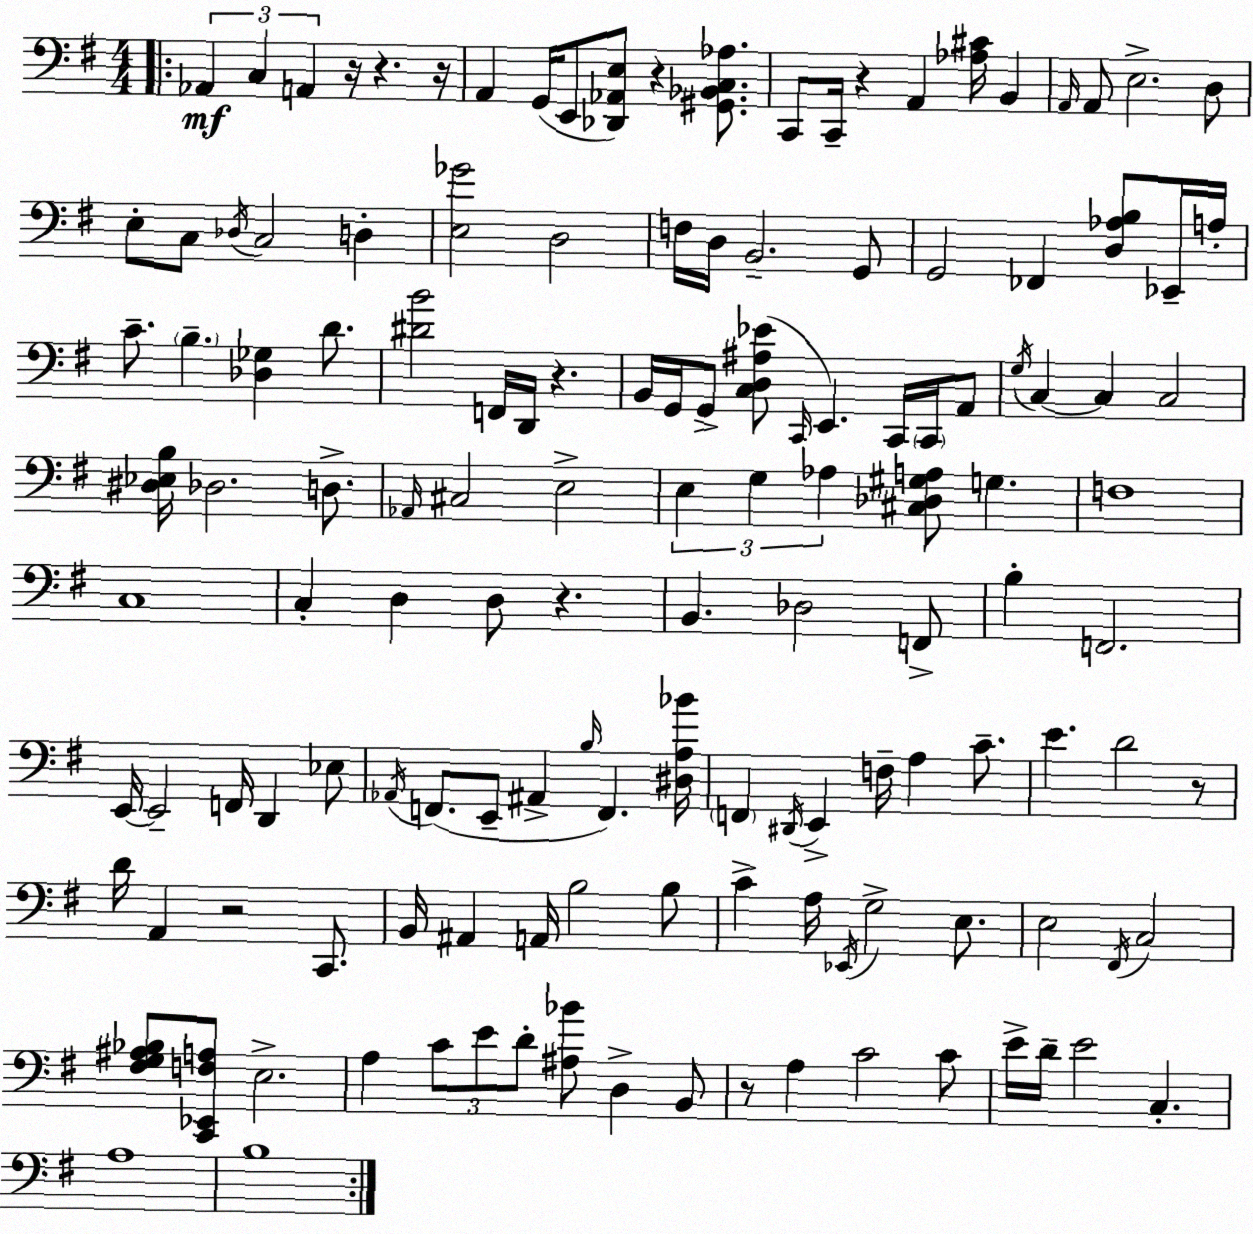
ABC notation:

X:1
T:
M:4/4
L:1/8
K:Em clef=bass
|: (3!mf!_A,,2 C,2 =A,,2 z/2 z3 z/2 | A,,2 (G,,/2 E,, [_D,,_A,,E,]) z2 [^G,,_B,,C,_A,]3/2 | C,, !tenuto!C,,/2 z2 A,,2 [_A,^C]/2 B,,2 | {A,,/2} A,, !accent!E,6 D, |
.E, C, {/_D,/2} C,4 .=D,2 | [E,_G]4 D,4 | =F,/2 D,/2 !tenuto!B,,6 G,, | G,,4 _F,,2 [D,_A,B,] !tenuto!_E,,/2 .=A,/2 |
!tenuto!C3/2 !tenuto!B,3 [_D,_G,]2 =D3/2 | [^DB]4 =F,,/2 =D,,/2 z3 | B,,/2 G,,/2 !accent!G,, ([C,D,^A,_E] {C,,/2} =E,,3) C,,/2 C,,/2 =A,, | {/G,/2} C,2- C,2 C,4 |
[^D,_E,B,]/2 _D,6 !accent!=D,3/2 | {_A,,/2} ^C,4 !accent!E,4 | (3E,2 G,2 _A,2 [^C,_D,^G,=A,] =G,3 | =F,8 |
C,8 | .C,2 D,2 D, z3 | B,,3 _D,4 !accent!=F,, | .B,2 =F,,6 |
E,,/2- !tenuto!E,,4 =F,,/2 D,,2 _E, | {/_A,,/2} (=F,,3/2 !tenuto!E,, !accent!^A,,2 {B,/2} =F,,3) [^D,=A,_B]/2 | =F,,2 {/^D,,/2} !accent!E,,2 !tenuto!=F,/2 A,2 !tenuto!C3/2 | E3 D4 z |
D/2 A,,2 z4 C,,3/2 | B,,/2 ^A,,2 =A,,/2 B,4 B, | !accent!C2 A,/2 {/_E,,/2} !accent!G,4 =E,3/2 | E,4 {/F,,/2} C,4 |
[F,G,^A,_B,] [C,,_E,,=F,=A,] !accent!=E,6 | A,2 (3C E .D [^A,_B] !accent!D,2 =B,, | z A,2 C4 C | !accent!E/2 !tenuto!D/2 E4 .C,3 |
A,8 | B,8 :|